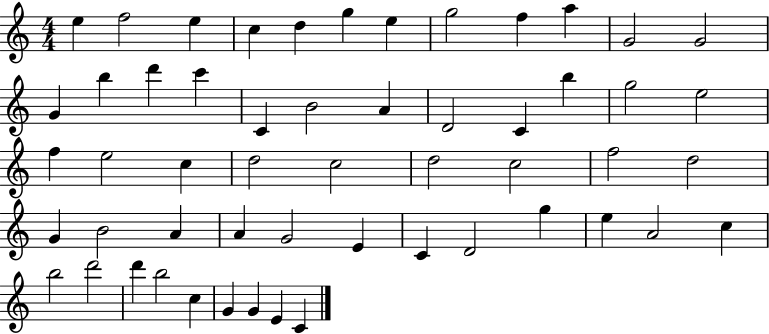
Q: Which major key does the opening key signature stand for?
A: C major